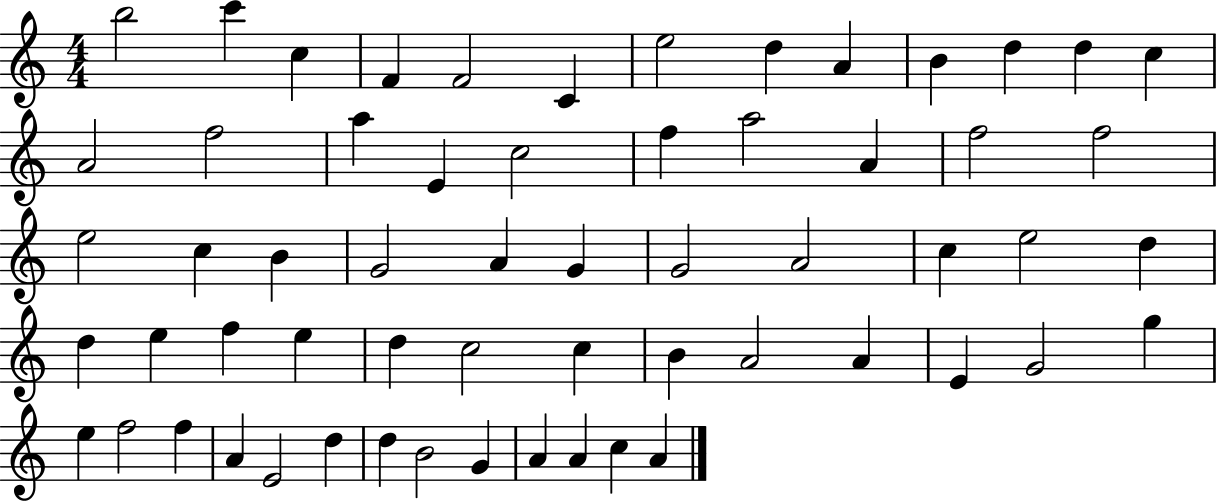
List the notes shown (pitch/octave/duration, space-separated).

B5/h C6/q C5/q F4/q F4/h C4/q E5/h D5/q A4/q B4/q D5/q D5/q C5/q A4/h F5/h A5/q E4/q C5/h F5/q A5/h A4/q F5/h F5/h E5/h C5/q B4/q G4/h A4/q G4/q G4/h A4/h C5/q E5/h D5/q D5/q E5/q F5/q E5/q D5/q C5/h C5/q B4/q A4/h A4/q E4/q G4/h G5/q E5/q F5/h F5/q A4/q E4/h D5/q D5/q B4/h G4/q A4/q A4/q C5/q A4/q